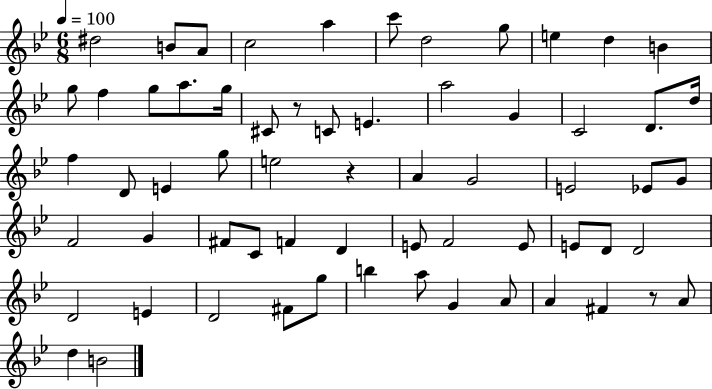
D#5/h B4/e A4/e C5/h A5/q C6/e D5/h G5/e E5/q D5/q B4/q G5/e F5/q G5/e A5/e. G5/s C#4/e R/e C4/e E4/q. A5/h G4/q C4/h D4/e. D5/s F5/q D4/e E4/q G5/e E5/h R/q A4/q G4/h E4/h Eb4/e G4/e F4/h G4/q F#4/e C4/e F4/q D4/q E4/e F4/h E4/e E4/e D4/e D4/h D4/h E4/q D4/h F#4/e G5/e B5/q A5/e G4/q A4/e A4/q F#4/q R/e A4/e D5/q B4/h